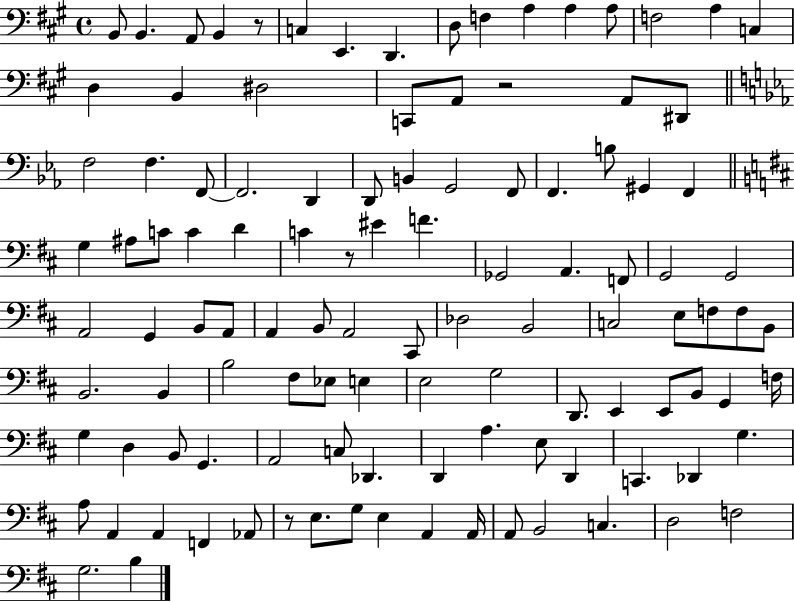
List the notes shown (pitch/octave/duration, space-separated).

B2/e B2/q. A2/e B2/q R/e C3/q E2/q. D2/q. D3/e F3/q A3/q A3/q A3/e F3/h A3/q C3/q D3/q B2/q D#3/h C2/e A2/e R/h A2/e D#2/e F3/h F3/q. F2/e F2/h. D2/q D2/e B2/q G2/h F2/e F2/q. B3/e G#2/q F2/q G3/q A#3/e C4/e C4/q D4/q C4/q R/e E#4/q F4/q. Gb2/h A2/q. F2/e G2/h G2/h A2/h G2/q B2/e A2/e A2/q B2/e A2/h C#2/e Db3/h B2/h C3/h E3/e F3/e F3/e B2/e B2/h. B2/q B3/h F#3/e Eb3/e E3/q E3/h G3/h D2/e. E2/q E2/e B2/e G2/q F3/s G3/q D3/q B2/e G2/q. A2/h C3/e Db2/q. D2/q A3/q. E3/e D2/q C2/q. Db2/q G3/q. A3/e A2/q A2/q F2/q Ab2/e R/e E3/e. G3/e E3/q A2/q A2/s A2/e B2/h C3/q. D3/h F3/h G3/h. B3/q